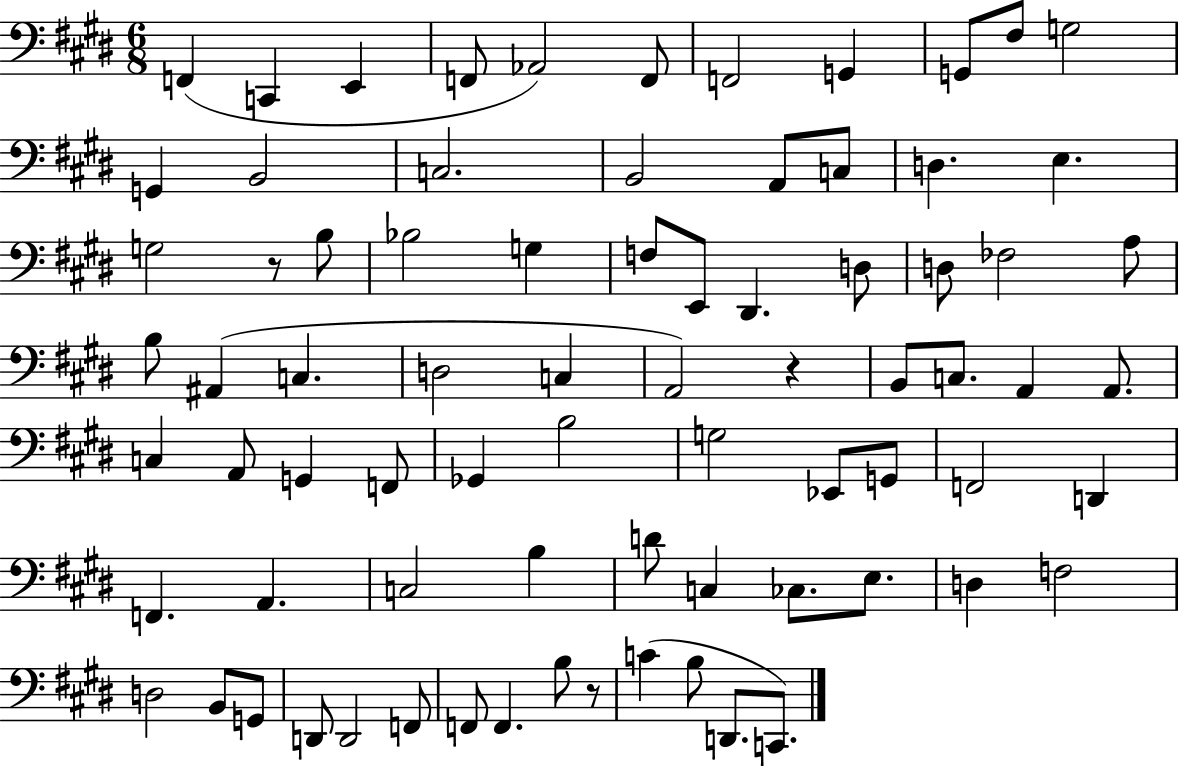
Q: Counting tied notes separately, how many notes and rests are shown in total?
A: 77